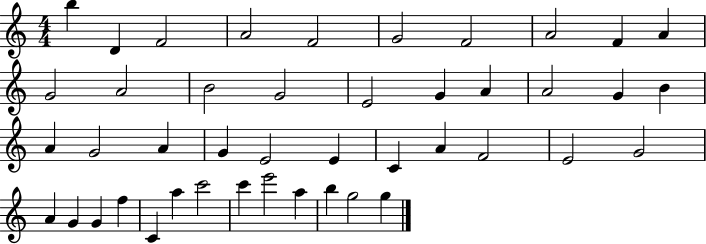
{
  \clef treble
  \numericTimeSignature
  \time 4/4
  \key c \major
  b''4 d'4 f'2 | a'2 f'2 | g'2 f'2 | a'2 f'4 a'4 | \break g'2 a'2 | b'2 g'2 | e'2 g'4 a'4 | a'2 g'4 b'4 | \break a'4 g'2 a'4 | g'4 e'2 e'4 | c'4 a'4 f'2 | e'2 g'2 | \break a'4 g'4 g'4 f''4 | c'4 a''4 c'''2 | c'''4 e'''2 a''4 | b''4 g''2 g''4 | \break \bar "|."
}